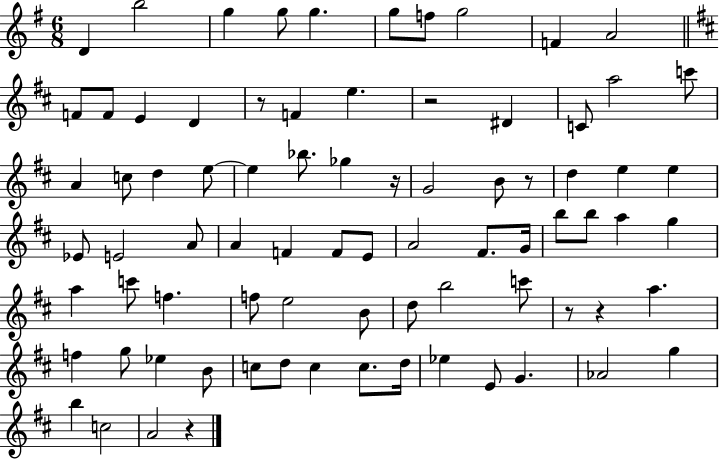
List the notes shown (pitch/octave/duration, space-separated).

D4/q B5/h G5/q G5/e G5/q. G5/e F5/e G5/h F4/q A4/h F4/e F4/e E4/q D4/q R/e F4/q E5/q. R/h D#4/q C4/e A5/h C6/e A4/q C5/e D5/q E5/e E5/q Bb5/e. Gb5/q R/s G4/h B4/e R/e D5/q E5/q E5/q Eb4/e E4/h A4/e A4/q F4/q F4/e E4/e A4/h F#4/e. G4/s B5/e B5/e A5/q G5/q A5/q C6/e F5/q. F5/e E5/h B4/e D5/e B5/h C6/e R/e R/q A5/q. F5/q G5/e Eb5/q B4/e C5/e D5/e C5/q C5/e. D5/s Eb5/q E4/e G4/q. Ab4/h G5/q B5/q C5/h A4/h R/q